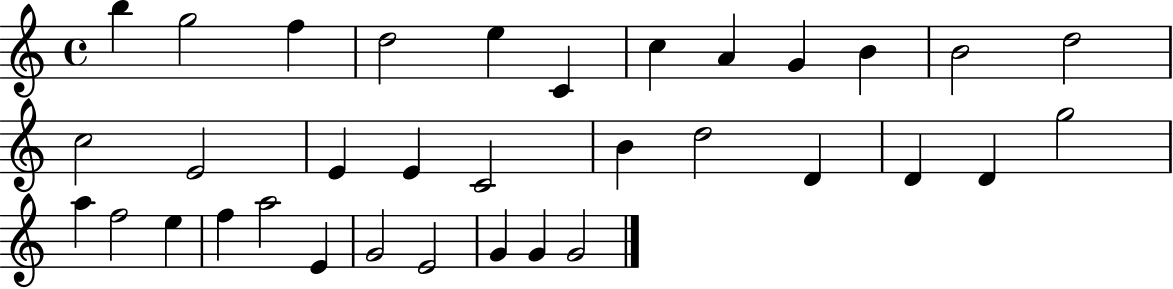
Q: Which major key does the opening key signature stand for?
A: C major